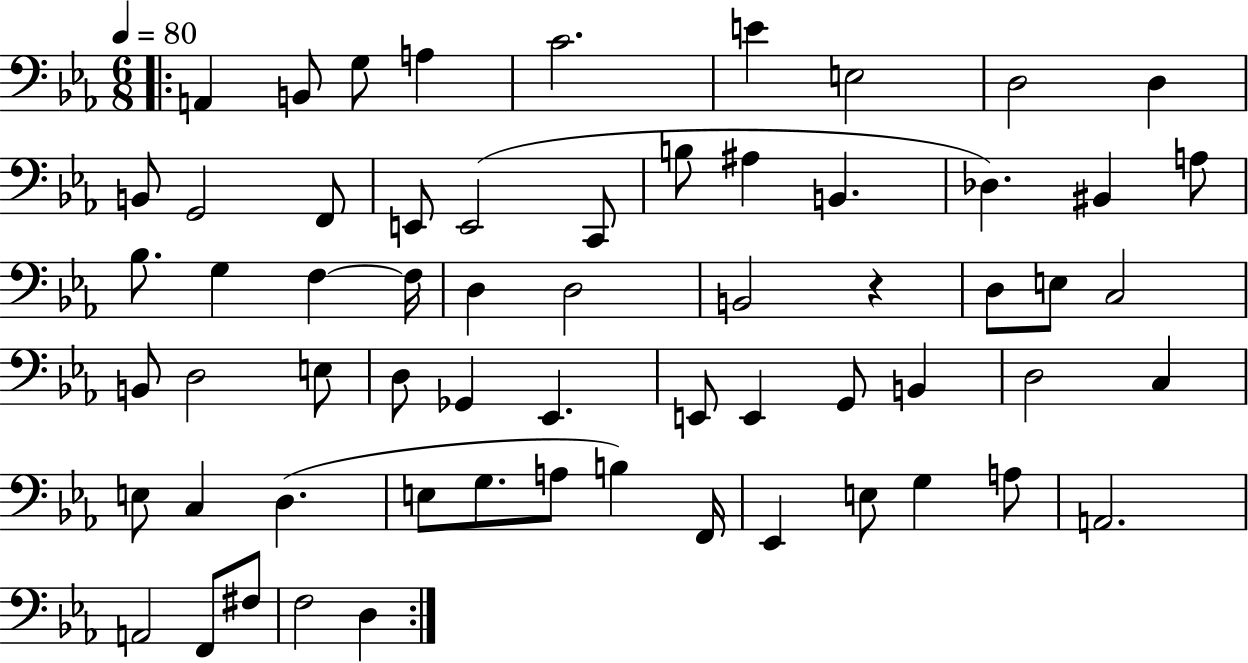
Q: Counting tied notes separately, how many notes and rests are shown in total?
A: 62